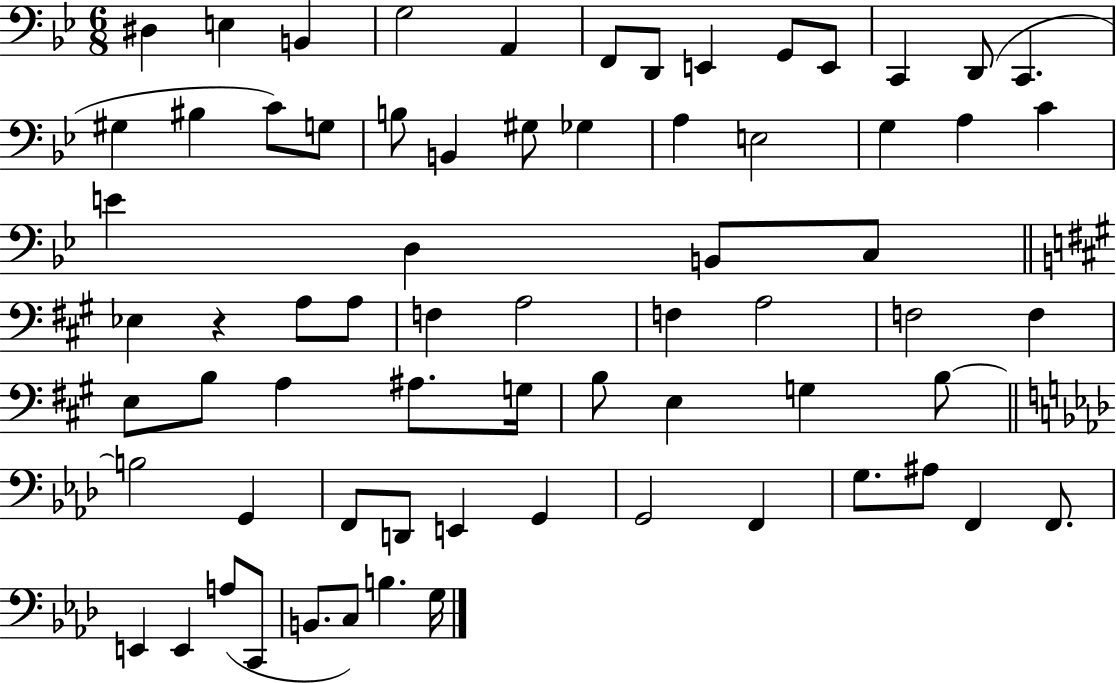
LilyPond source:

{
  \clef bass
  \numericTimeSignature
  \time 6/8
  \key bes \major
  dis4 e4 b,4 | g2 a,4 | f,8 d,8 e,4 g,8 e,8 | c,4 d,8( c,4. | \break gis4 bis4 c'8) g8 | b8 b,4 gis8 ges4 | a4 e2 | g4 a4 c'4 | \break e'4 d4 b,8 c8 | \bar "||" \break \key a \major ees4 r4 a8 a8 | f4 a2 | f4 a2 | f2 f4 | \break e8 b8 a4 ais8. g16 | b8 e4 g4 b8~ | \bar "||" \break \key aes \major b2 g,4 | f,8 d,8 e,4 g,4 | g,2 f,4 | g8. ais8 f,4 f,8. | \break e,4 e,4 a8( c,8 | b,8. c8) b4. g16 | \bar "|."
}